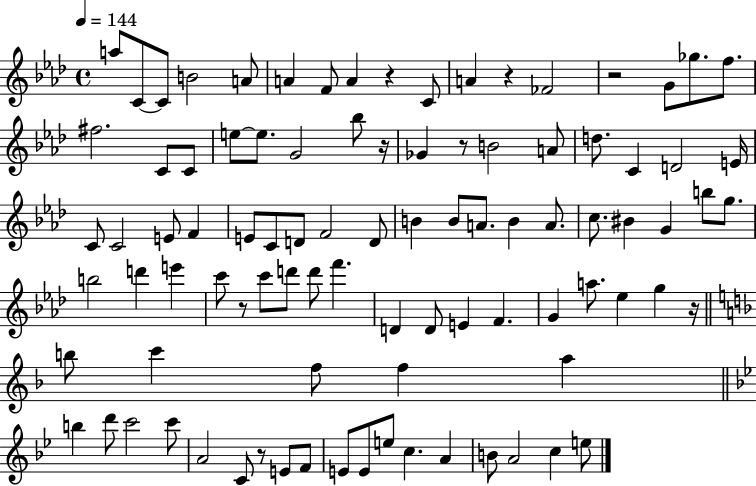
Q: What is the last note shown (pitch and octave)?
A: E5